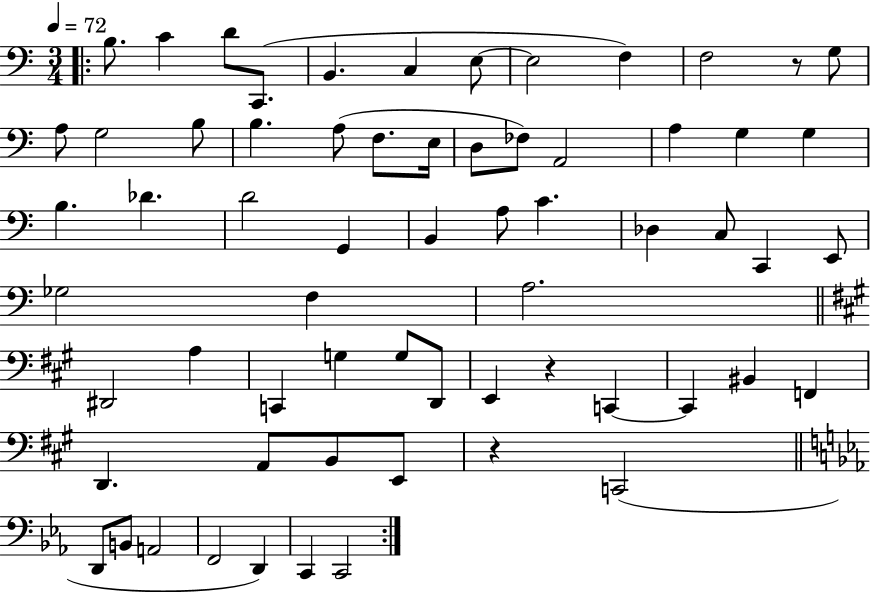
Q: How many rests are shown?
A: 3